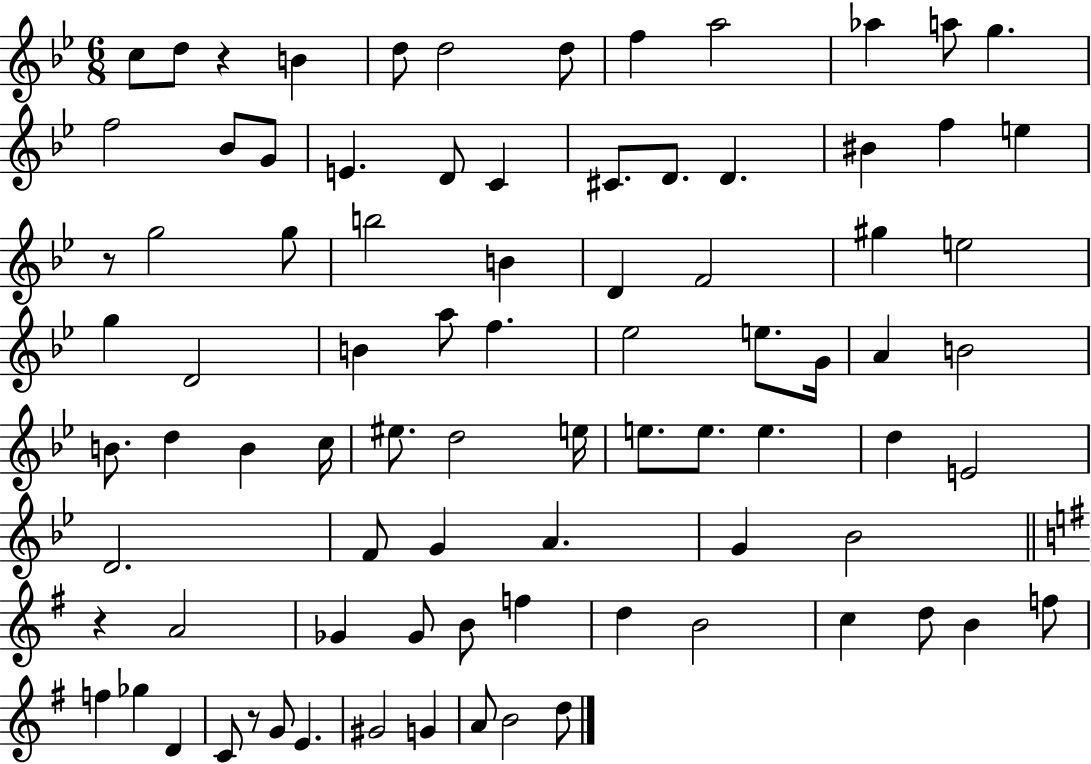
C5/e D5/e R/q B4/q D5/e D5/h D5/e F5/q A5/h Ab5/q A5/e G5/q. F5/h Bb4/e G4/e E4/q. D4/e C4/q C#4/e. D4/e. D4/q. B#4/q F5/q E5/q R/e G5/h G5/e B5/h B4/q D4/q F4/h G#5/q E5/h G5/q D4/h B4/q A5/e F5/q. Eb5/h E5/e. G4/s A4/q B4/h B4/e. D5/q B4/q C5/s E#5/e. D5/h E5/s E5/e. E5/e. E5/q. D5/q E4/h D4/h. F4/e G4/q A4/q. G4/q Bb4/h R/q A4/h Gb4/q Gb4/e B4/e F5/q D5/q B4/h C5/q D5/e B4/q F5/e F5/q Gb5/q D4/q C4/e R/e G4/e E4/q. G#4/h G4/q A4/e B4/h D5/e